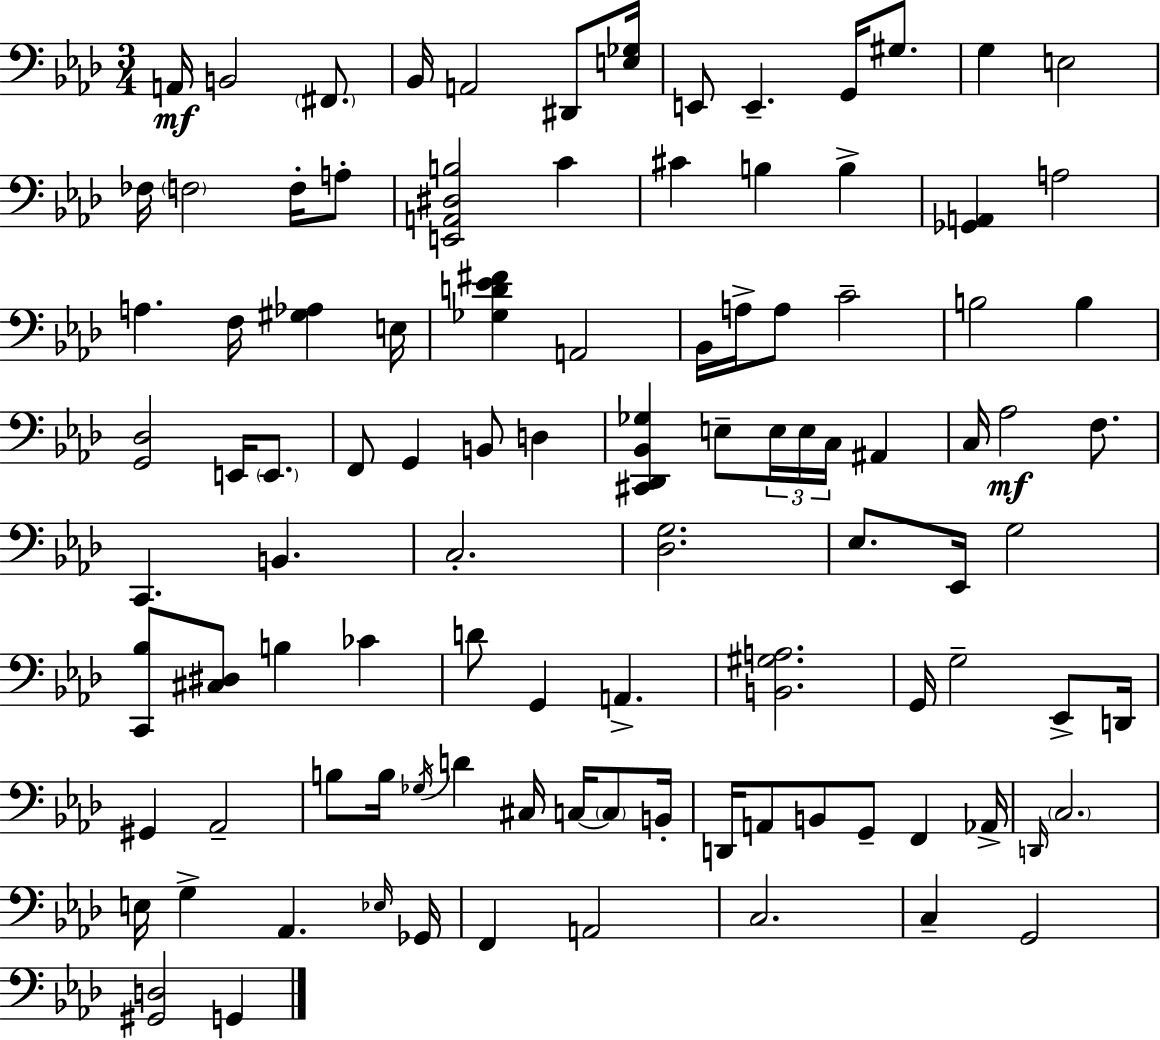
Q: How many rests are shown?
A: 0